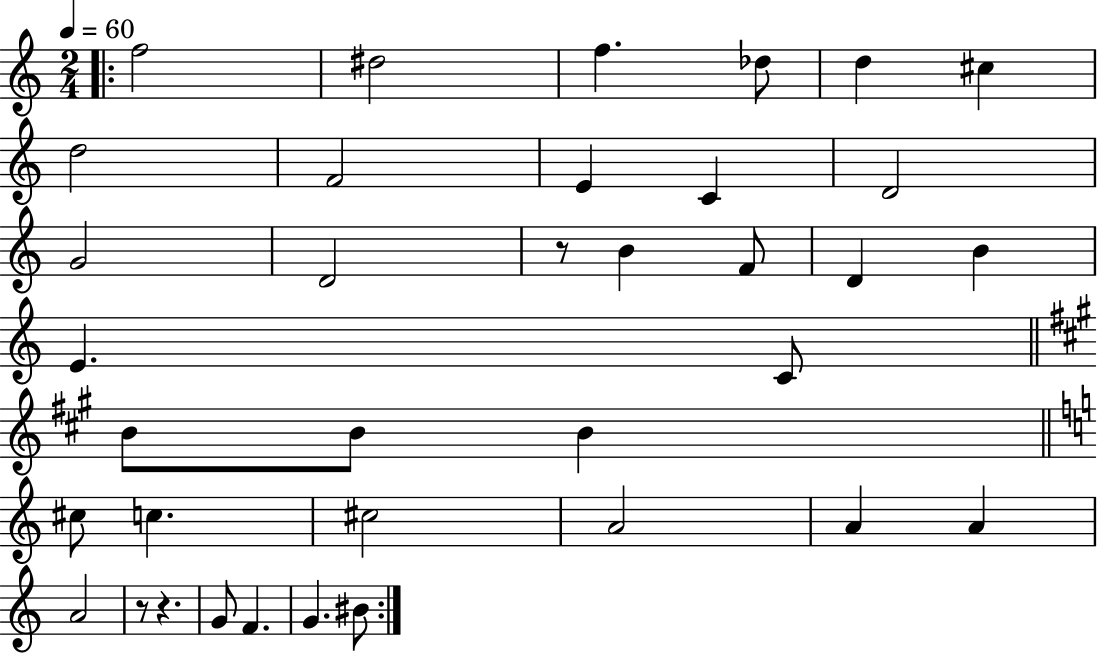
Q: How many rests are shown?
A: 3